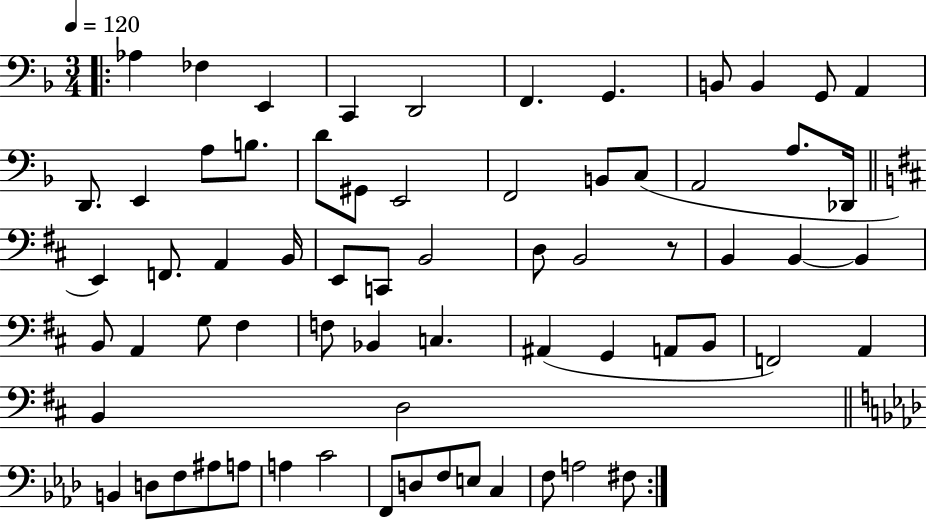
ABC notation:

X:1
T:
M:3/4
L:1/8
Q:1/4=120
K:F clef=bass
|: _A,2 _F,2 E,,2 | C,,2 D,,4 | F,,3 G,,3 | =B,, =B,,2 G,, A,,2 |
D,,3/2 E,,2 A, =B,3/2 | D ^G,, E,,4 | F,,4 =B,, (C, | A,,4 A,3/2 _D,,/2 ||
K:D clef=bass
E,,2) =F,,3/2 A,,2 B,,/2 | E,, =C,, B,,4 | D, B,,4 z | B,,2 B,,2- B,,2 |
B,, A,,2 G, F,2 | =F, _B,,2 =C,3 | (^A,,2 G,,2 =A,, B,, | =F,,4) A,,2 |
B,,2 D,4 ||
K:Ab clef=bass
=B,,2 =D, F, ^A, =A, | =A,2 C4 | F,, =D, F, =E, C,2 | F, =A,4 ^F, :|